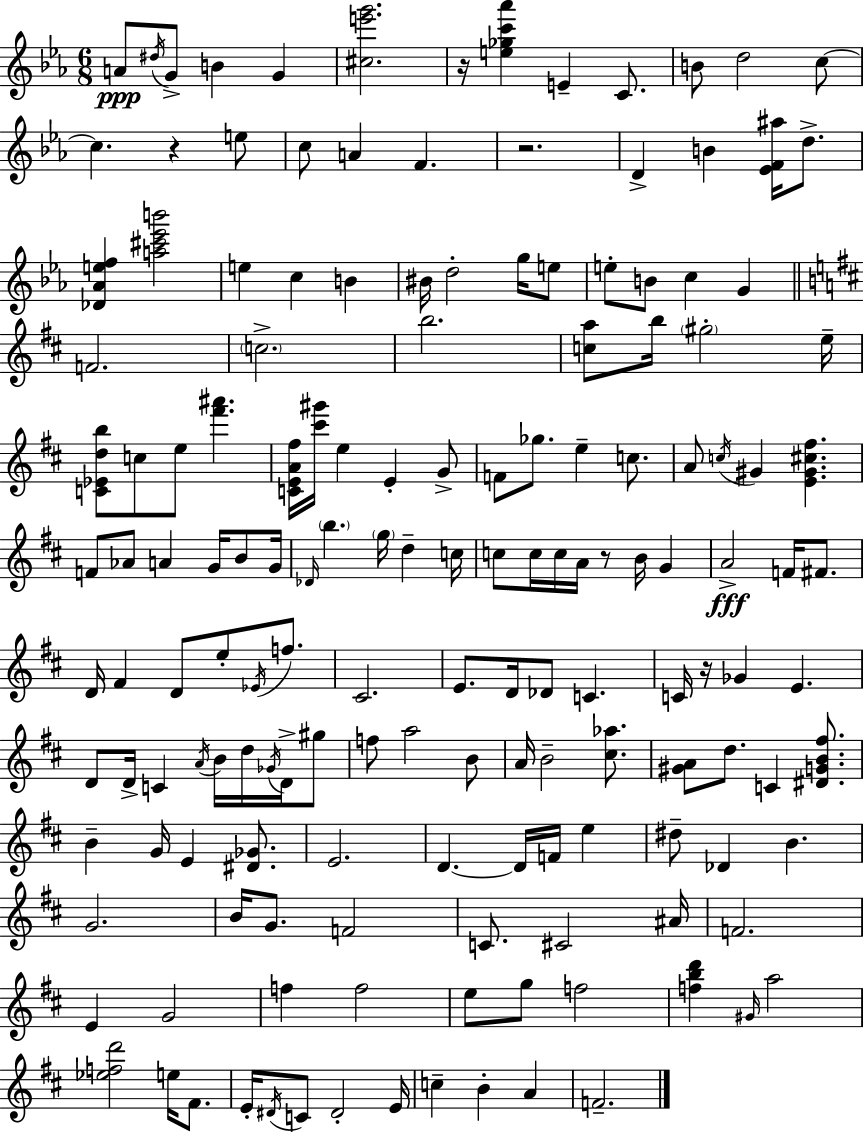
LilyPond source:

{
  \clef treble
  \numericTimeSignature
  \time 6/8
  \key c \minor
  a'8\ppp \acciaccatura { dis''16 } g'8-> b'4 g'4 | <cis'' e''' g'''>2. | r16 <e'' ges'' c''' aes'''>4 e'4-- c'8. | b'8 d''2 c''8~ | \break c''4. r4 e''8 | c''8 a'4 f'4. | r2. | d'4-> b'4 <ees' f' ais''>16 d''8.-> | \break <des' aes' e'' f''>4 <a'' cis''' ees''' b'''>2 | e''4 c''4 b'4 | bis'16 d''2-. g''16 e''8 | e''8-. b'8 c''4 g'4 | \break \bar "||" \break \key d \major f'2. | \parenthesize c''2.-> | b''2. | <c'' a''>8 b''16 \parenthesize gis''2-. e''16-- | \break <c' ees' d'' b''>8 c''8 e''8 <fis''' ais'''>4. | <c' e' a' fis''>16 <cis''' gis'''>16 e''4 e'4-. g'8-> | f'8 ges''8. e''4-- c''8. | a'8 \acciaccatura { c''16 } gis'4 <e' gis' cis'' fis''>4. | \break f'8 aes'8 a'4 g'16 b'8 g'16 | \grace { des'16 } \parenthesize b''4. \parenthesize g''16 d''4-- c''16 | c''8 c''16 c''16 a'16 r8 b'16 g'4 | a'2->\fff f'16 fis'8. | \break d'16 fis'4 d'8 e''8-. \acciaccatura { ees'16 } f''8. | cis'2. | e'8. d'16 des'8 c'4. | c'16 r16 ges'4 e'4. | \break d'8 d'16-> c'4 \acciaccatura { a'16 } b'16 d''16 \acciaccatura { ges'16 } d'16-> gis''8 | f''8 a''2 b'8 | a'16 b'2-- <cis'' aes''>8. | <gis' a'>8 d''8. c'4 <dis' g' b' fis''>8. | \break b'4-- g'16 e'4 <dis' ges'>8. | e'2. | d'4.~ d'16 f'16 e''4 | dis''8-- des'4 b'4. | \break g'2. | b'16 g'8. f'2 | c'8. cis'2 ais'16 | f'2. | \break e'4 g'2 | f''4 f''2 | e''8 g''8 f''2 | <f'' b'' d'''>4 \grace { gis'16 } a''2 | \break <ees'' f'' d'''>2 e''16 fis'8. | e'16-. \acciaccatura { dis'16 } c'8 dis'2-. e'16 | c''4-- b'4-. a'4 | f'2.-- | \break \bar "|."
}